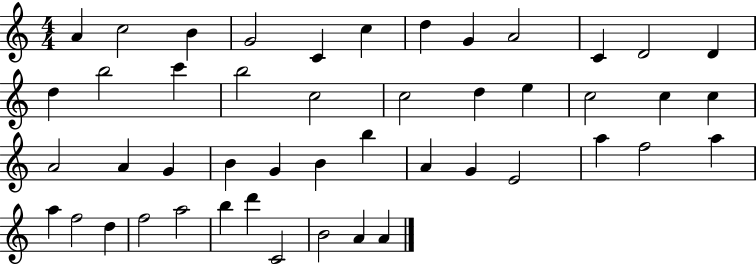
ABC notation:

X:1
T:
M:4/4
L:1/8
K:C
A2 c4 B2 | G4 C2 c2 | d2 G2 A4 | C2 D4 D2 |
d2 b4 c'2 | b4 c4 | c4 d2 e2 | c4 c2 c2 |
A4 A2 G2 | B2 G2 B2 b2 | A2 G2 E4 | a2 f4 a2 |
a2 f4 d2 | f4 a4 | b2 d'2 C4 | B4 A2 A2 |]